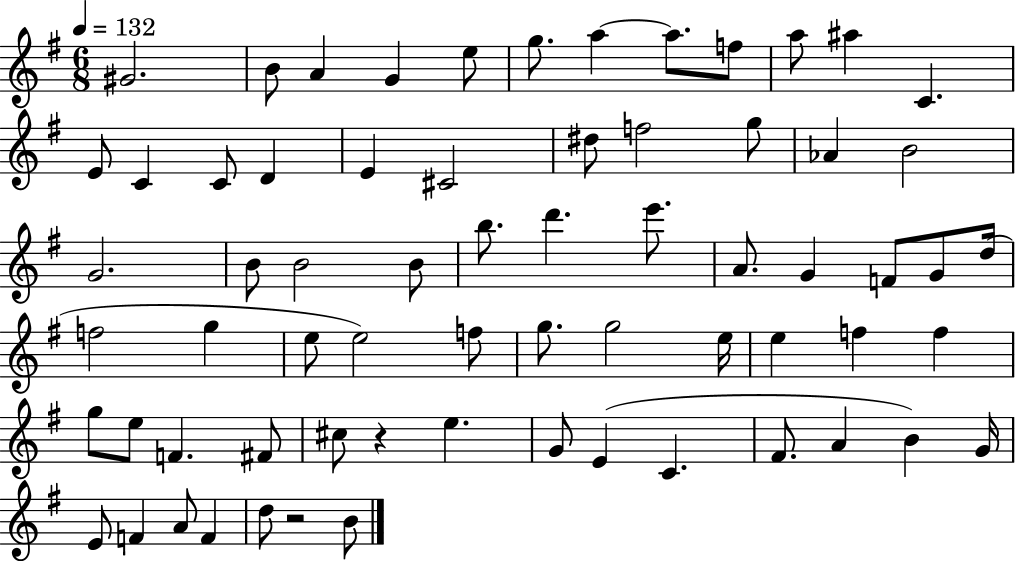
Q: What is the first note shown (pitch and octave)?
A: G#4